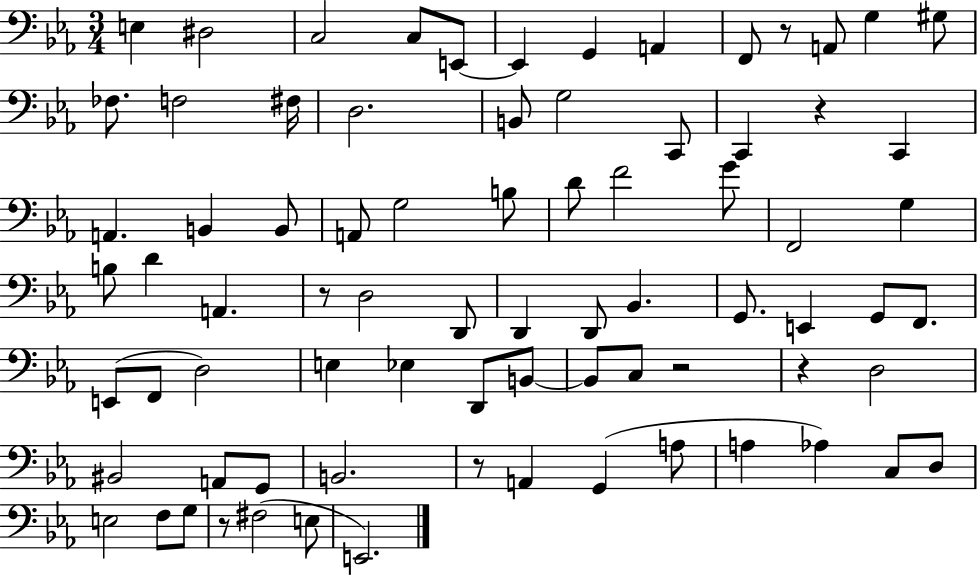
{
  \clef bass
  \numericTimeSignature
  \time 3/4
  \key ees \major
  e4 dis2 | c2 c8 e,8~ | e,4 g,4 a,4 | f,8 r8 a,8 g4 gis8 | \break fes8. f2 fis16 | d2. | b,8 g2 c,8 | c,4 r4 c,4 | \break a,4. b,4 b,8 | a,8 g2 b8 | d'8 f'2 g'8 | f,2 g4 | \break b8 d'4 a,4. | r8 d2 d,8 | d,4 d,8 bes,4. | g,8. e,4 g,8 f,8. | \break e,8( f,8 d2) | e4 ees4 d,8 b,8~ | b,8 c8 r2 | r4 d2 | \break bis,2 a,8 g,8 | b,2. | r8 a,4 g,4( a8 | a4 aes4) c8 d8 | \break e2 f8 g8 | r8 fis2( e8 | e,2.) | \bar "|."
}